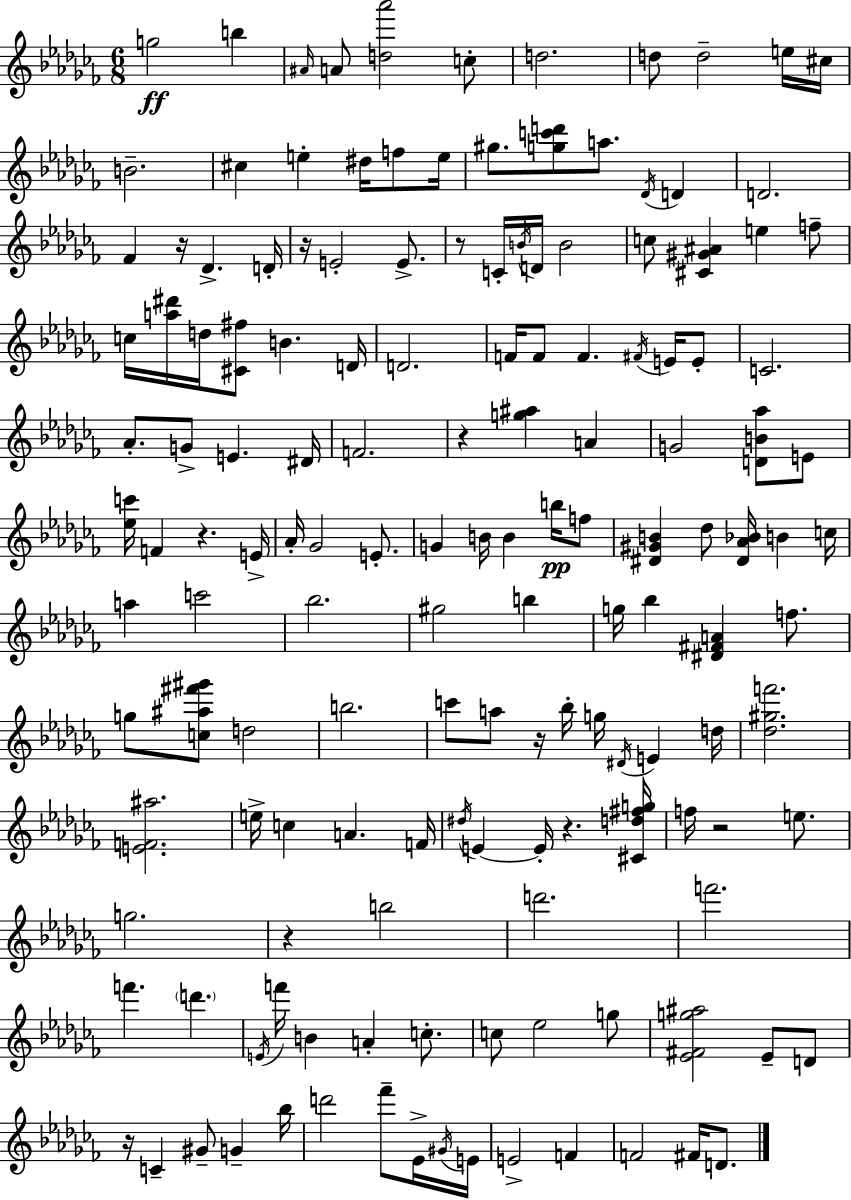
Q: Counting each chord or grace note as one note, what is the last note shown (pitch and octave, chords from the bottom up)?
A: D4